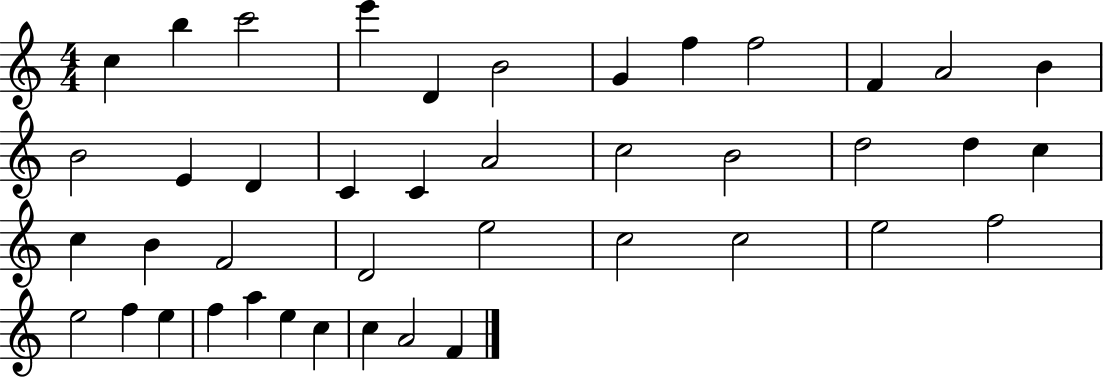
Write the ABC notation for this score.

X:1
T:
M:4/4
L:1/8
K:C
c2 b2 c'4 | e'2 D2 B4 | G2 f2 f4 | F2 A4 B2 |
B4 E2 D2 | C2 C2 A4 | c4 B4 | d4 d2 c2 |
c2 B2 F4 | D4 e4 | c4 c4 | e4 f4 |
e4 f2 e2 | f2 a2 e2 c2 | c2 A4 F2 |]